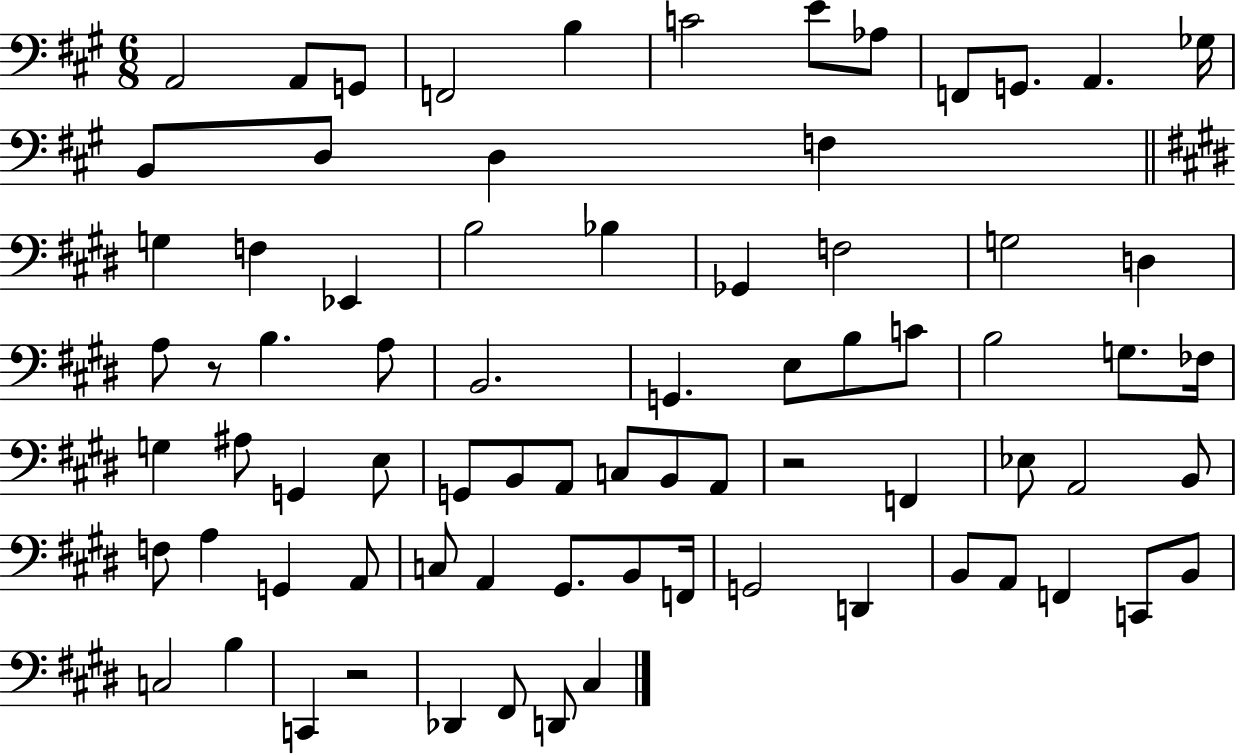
X:1
T:
M:6/8
L:1/8
K:A clef=bass
A,,4 A,, =G,, | =F,,4 B,2 | =C4 E _A, | =F,, =G,,3/2 A,,3 _G,/2 |
B,, D, D,2 =F,2 ||
K:E clef=bass
=G,2 =F,2 _E,,2 | B,4 _B,2 | _G,,2 =F,4 | =G,4 =D,2 |
A, z B,3 A, | B,,6 | =G,,3 E, B, =C | B,4 =G,3/2 _F,/2 |
=G,2 ^A, =G,,2 E, | =G,, B,, A,, =C, B,, A,, | z4 =F,,2 | _E, A,,4 B,, |
=F, A,2 =G,,2 A,, | =C, A,,2 G,,3/2 B,, =F,,/2 | =G,,4 =D,,2 | B,, A,, =F,,2 =C,, B,, |
=C,4 B,2 | =C,,2 z4 | _D,,2 F,, =D,, C,2 |]